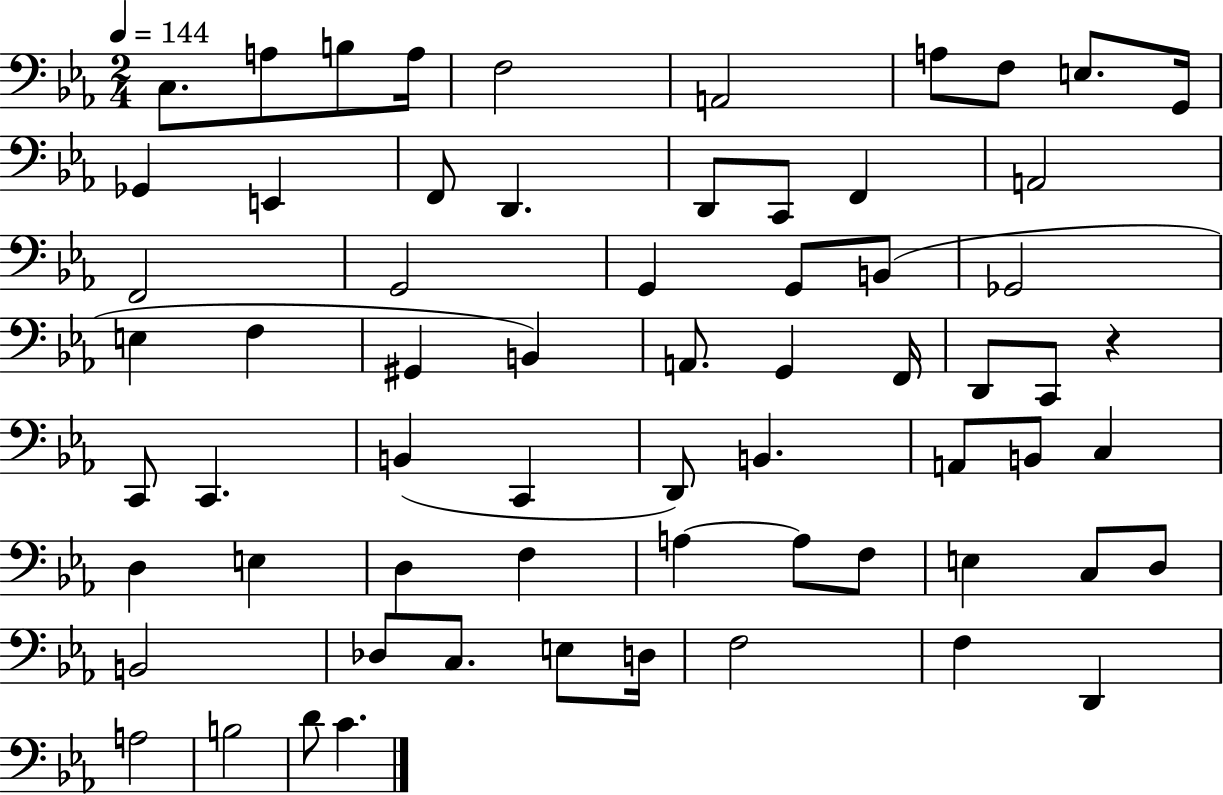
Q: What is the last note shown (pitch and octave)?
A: C4